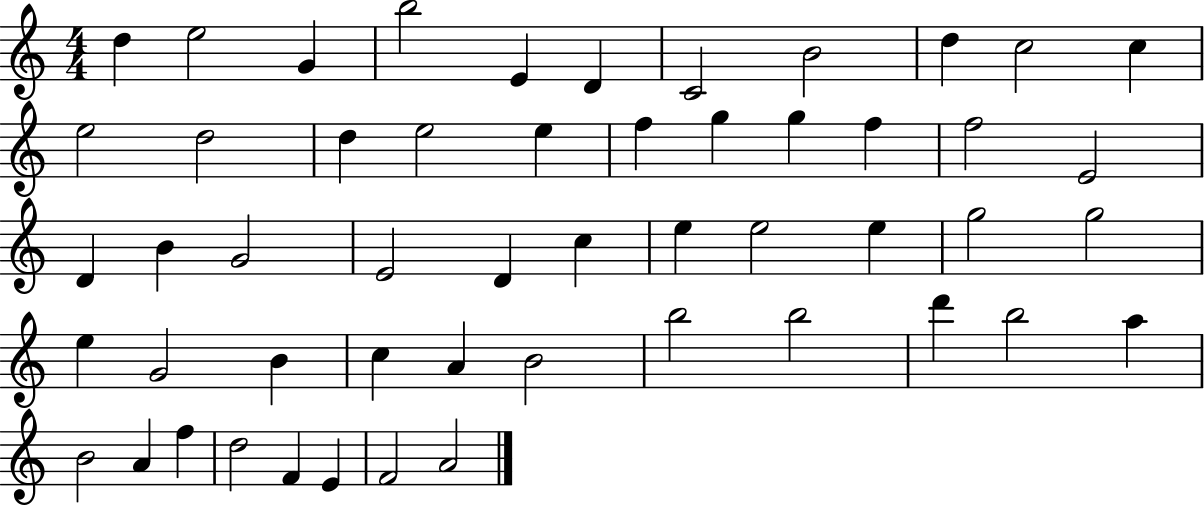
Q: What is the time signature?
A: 4/4